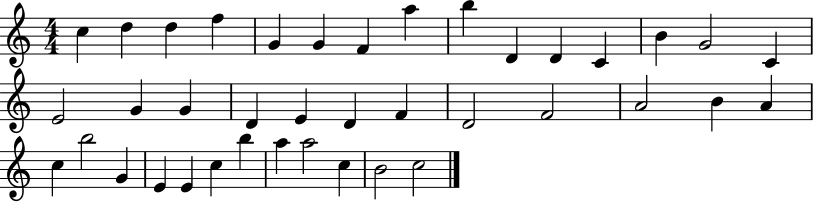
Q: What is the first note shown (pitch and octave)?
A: C5